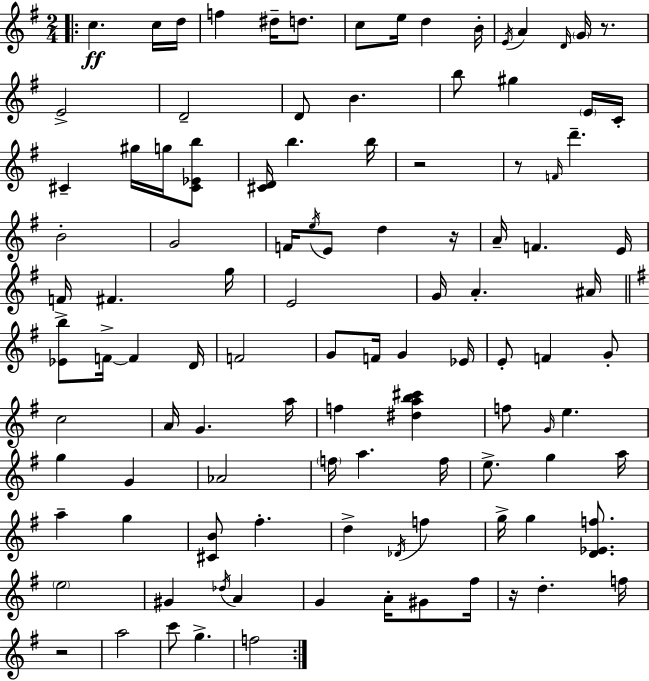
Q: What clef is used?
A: treble